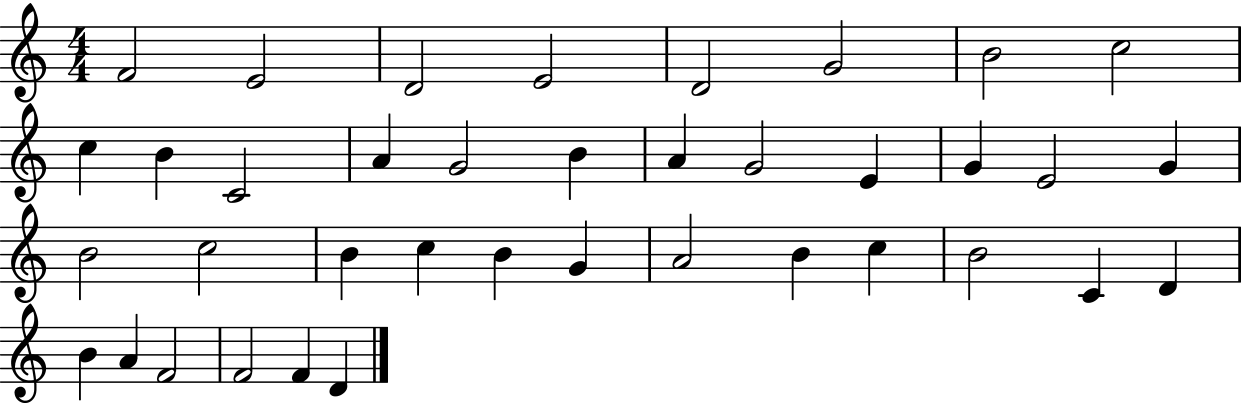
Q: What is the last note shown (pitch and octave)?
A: D4